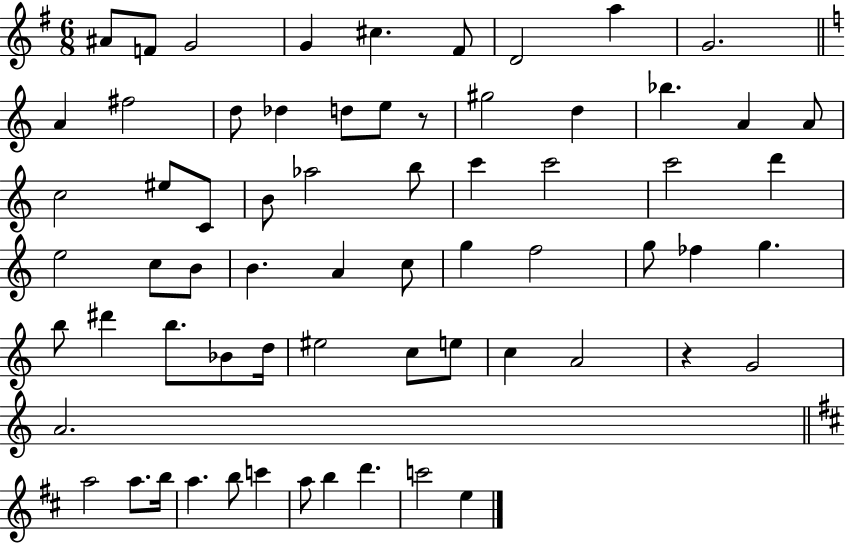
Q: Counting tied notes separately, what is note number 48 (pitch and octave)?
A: C5